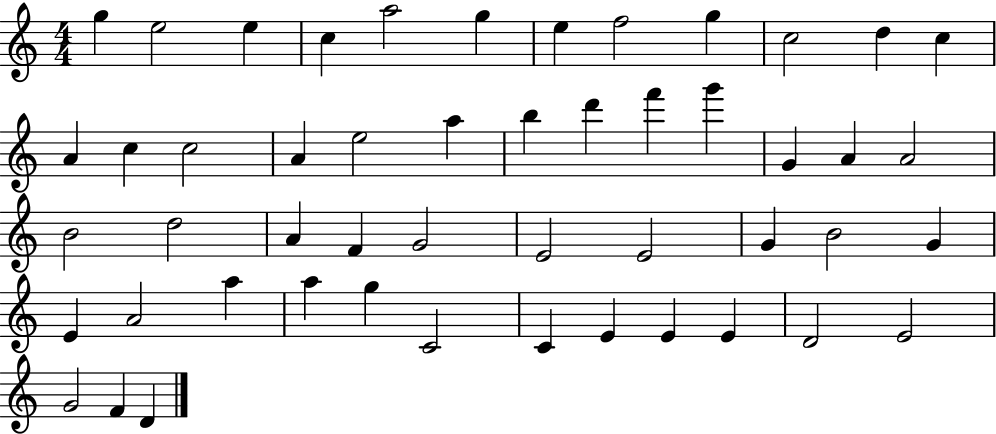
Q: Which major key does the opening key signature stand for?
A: C major